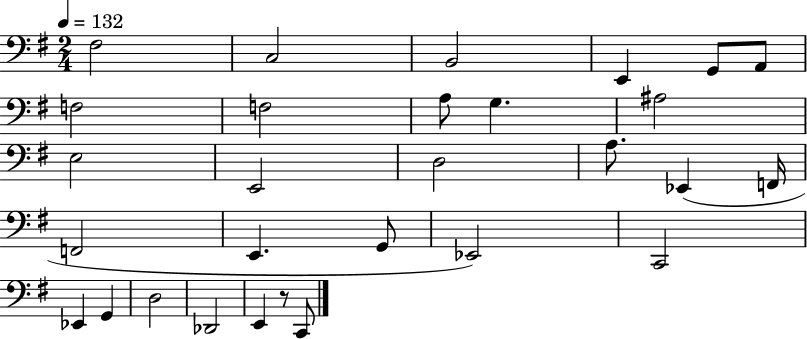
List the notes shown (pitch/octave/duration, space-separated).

F#3/h C3/h B2/h E2/q G2/e A2/e F3/h F3/h A3/e G3/q. A#3/h E3/h E2/h D3/h A3/e. Eb2/q F2/s F2/h E2/q. G2/e Eb2/h C2/h Eb2/q G2/q D3/h Db2/h E2/q R/e C2/e